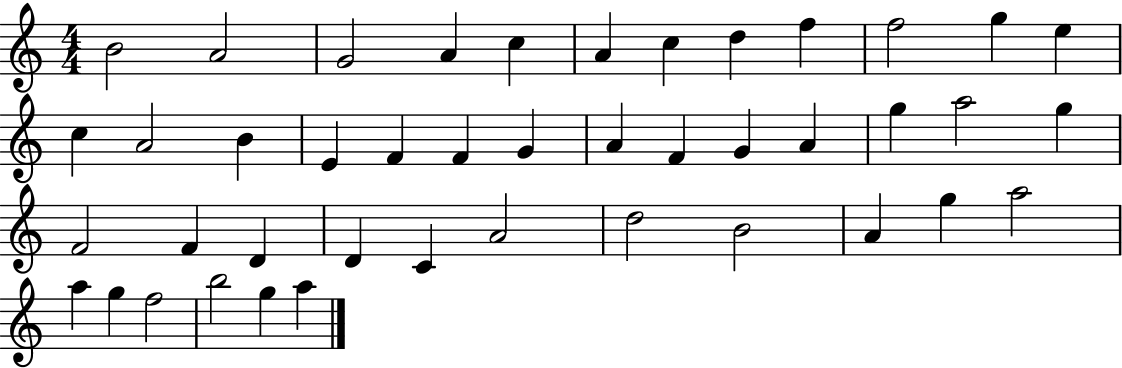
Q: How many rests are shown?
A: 0